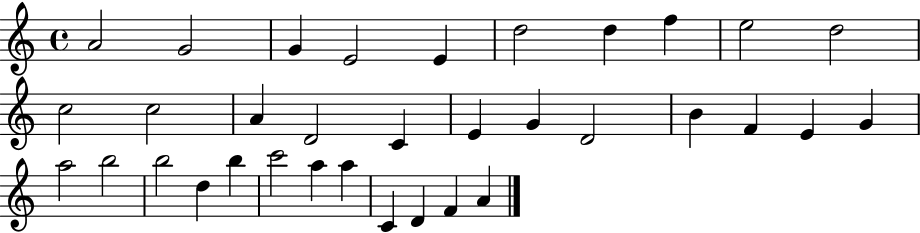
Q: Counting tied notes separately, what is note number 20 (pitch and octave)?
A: F4